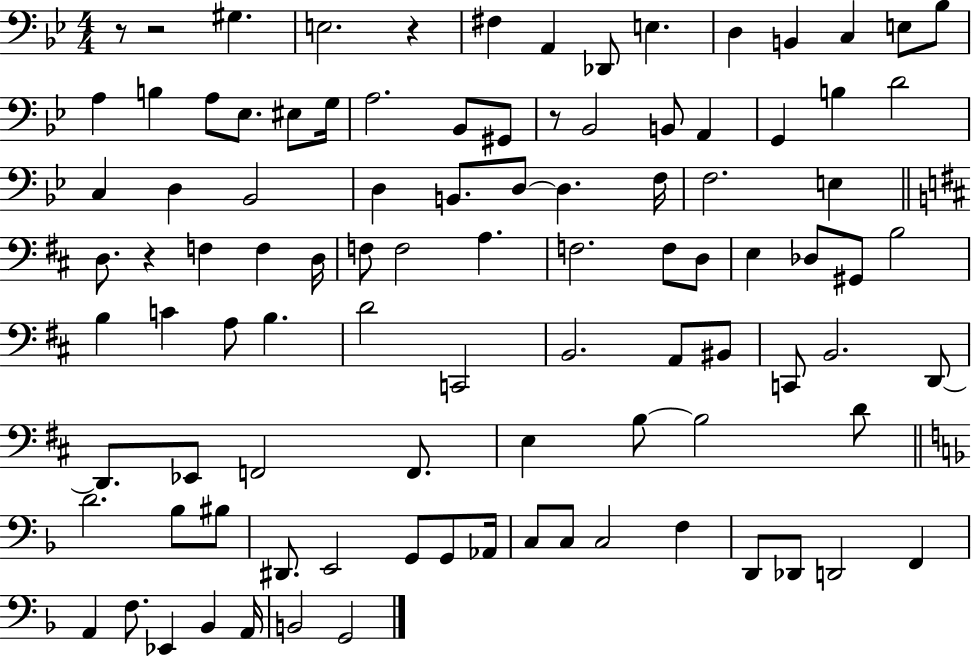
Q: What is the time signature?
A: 4/4